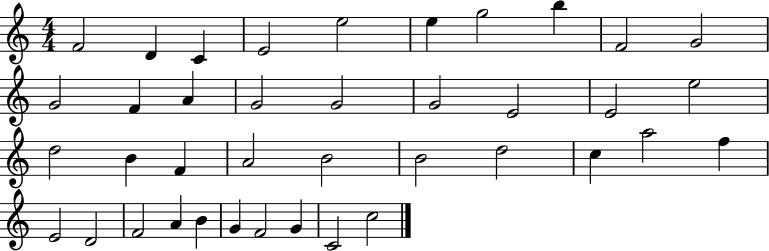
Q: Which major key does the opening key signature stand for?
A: C major